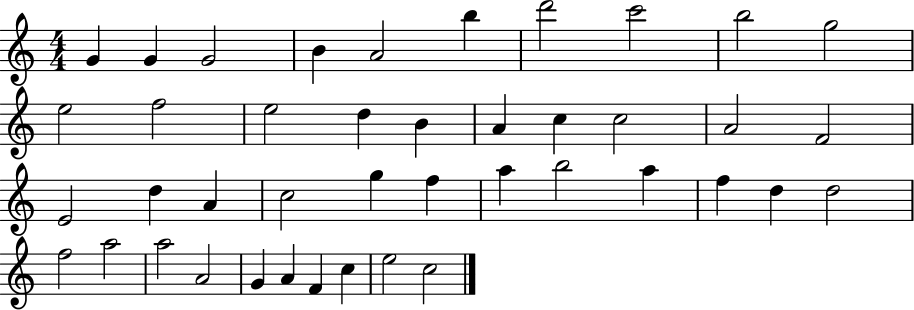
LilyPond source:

{
  \clef treble
  \numericTimeSignature
  \time 4/4
  \key c \major
  g'4 g'4 g'2 | b'4 a'2 b''4 | d'''2 c'''2 | b''2 g''2 | \break e''2 f''2 | e''2 d''4 b'4 | a'4 c''4 c''2 | a'2 f'2 | \break e'2 d''4 a'4 | c''2 g''4 f''4 | a''4 b''2 a''4 | f''4 d''4 d''2 | \break f''2 a''2 | a''2 a'2 | g'4 a'4 f'4 c''4 | e''2 c''2 | \break \bar "|."
}